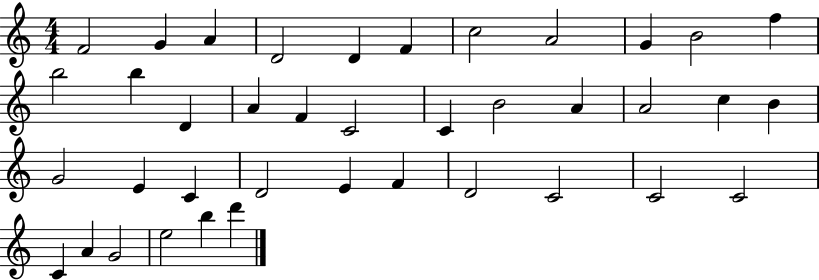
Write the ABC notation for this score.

X:1
T:
M:4/4
L:1/8
K:C
F4 G2 A2 | D4 D2 F2 | c4 A4 | G2 B4 f2 |
b4 b2 D2 | A2 F2 C4 | C2 B4 A2 | A4 c2 B2 |
G4 E2 C2 | D4 E2 F2 | D4 C4 | C4 C4 |
C2 A2 G4 | e4 b2 d'2 |]